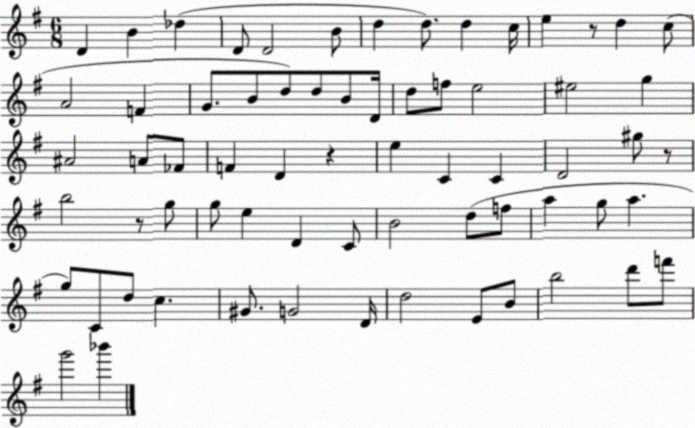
X:1
T:
M:6/8
L:1/8
K:G
D2 B2 (_d2 | D D4 B | d2 d3/2) d2 c/2 | e2 z d2 (c |
A4 =F2 | G3/2 B d) d B D/2 | d =f e4 | ^e4 g2 |
^A4 =A _F | =F2 D2 z2 | e2 C2 C2 | D4 ^g z |
b4 z g | g e2 D2 C | B4 (d =f | a2 g a3 |
g) C d c3 | ^G3/2 =G4 D/2 | d4 E B | b4 d' =f' |
g'4 _b'2 |]